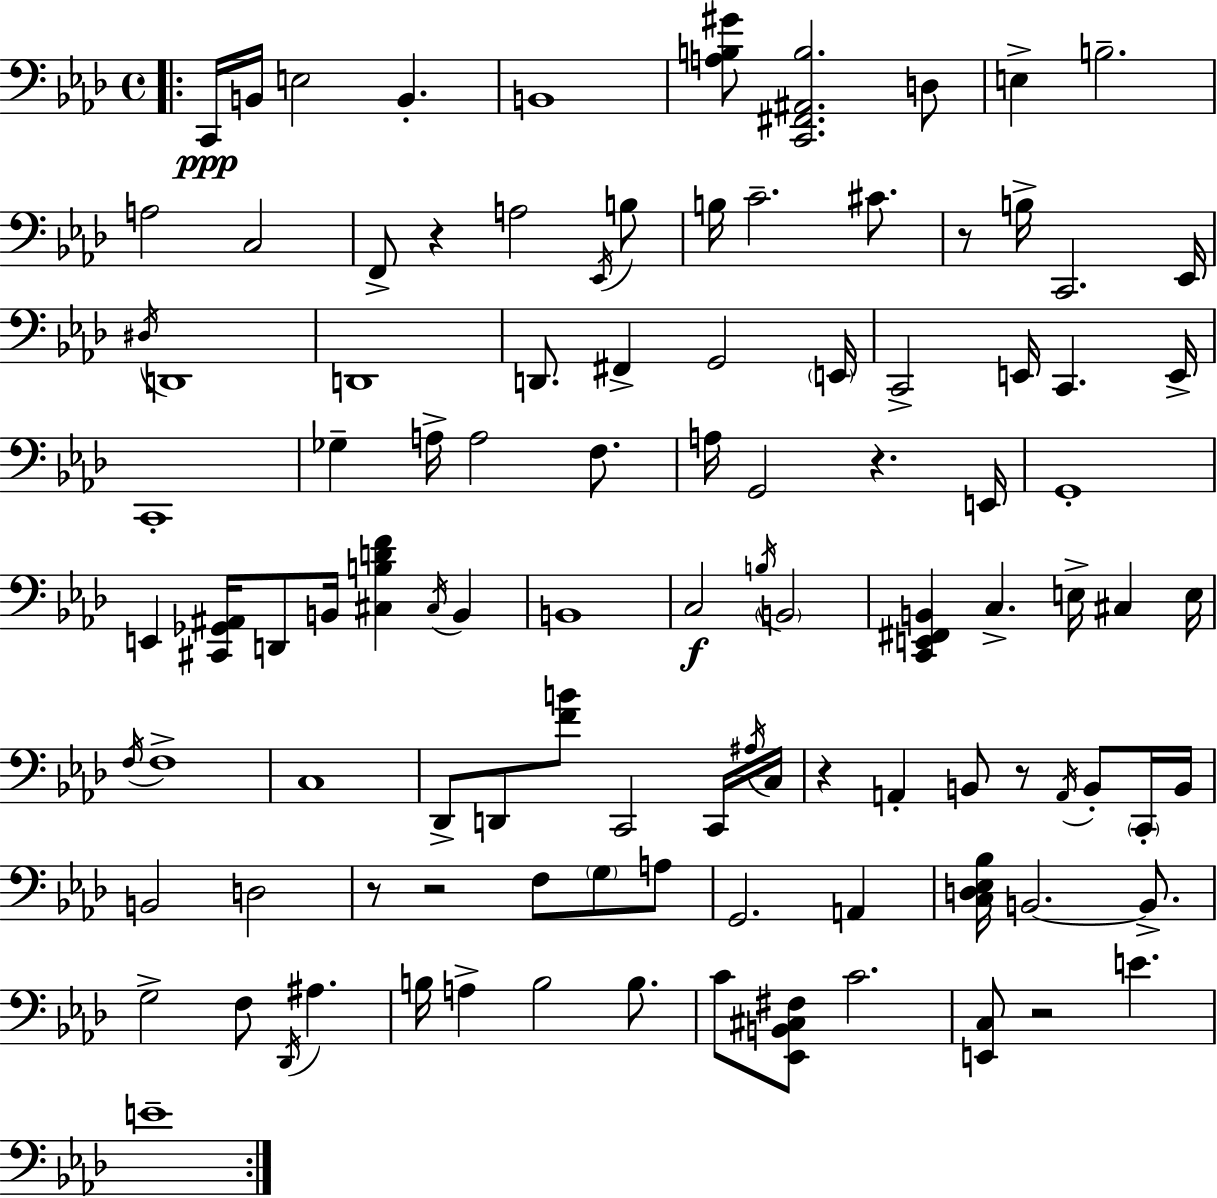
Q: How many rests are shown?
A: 8